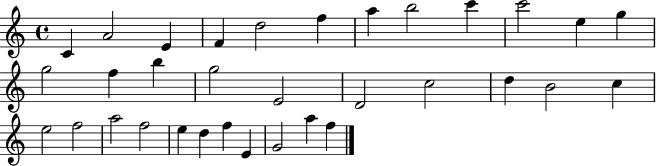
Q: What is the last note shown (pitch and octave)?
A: F5